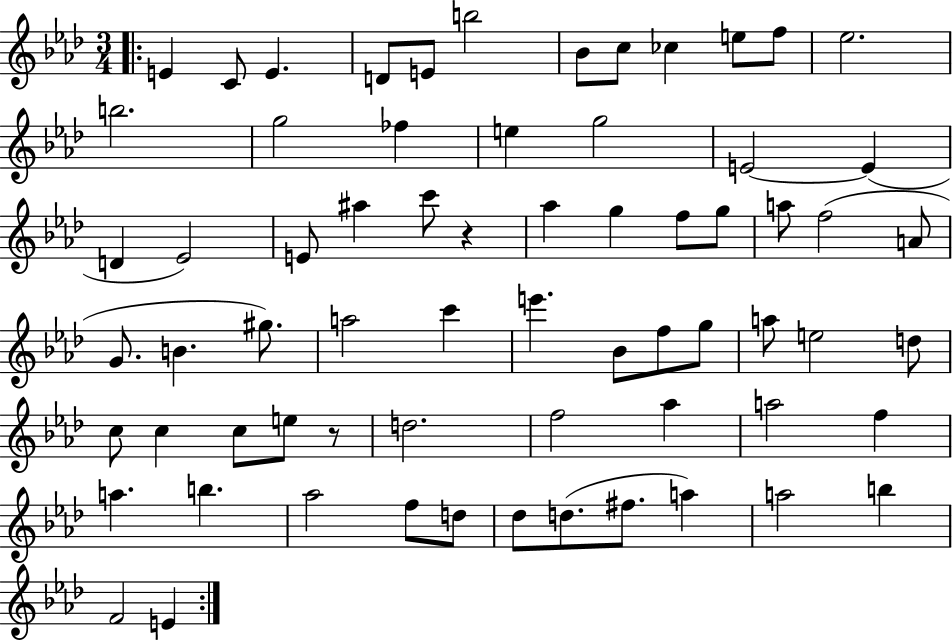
X:1
T:
M:3/4
L:1/8
K:Ab
|: =E2 C =E3 | =D =E =b4 | B c _c2 =e f | e6 |
=b6 | g4 _f2 | =e2 g4 | =E4- (=E2 |
=D2 E4) | =E ^a2 c' z2 | a2 g2 f g | =a (f4 =A |
G3/2 =B3 ^g3/2) | =a4 c'2 | =e'3 B f g | =a =e4 =d |
c c2 c =e z | =d6 | f4 a2 | =a4 f2 |
=a3 =b3 | a4 f =d | d (=d3/2 ^f3/2 =a2) | =a4 =b2 |
F4 =E2 :|